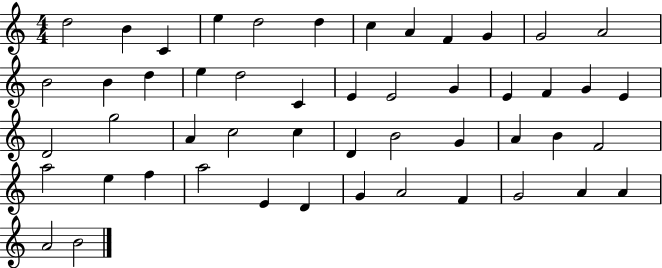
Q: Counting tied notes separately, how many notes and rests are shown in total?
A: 50